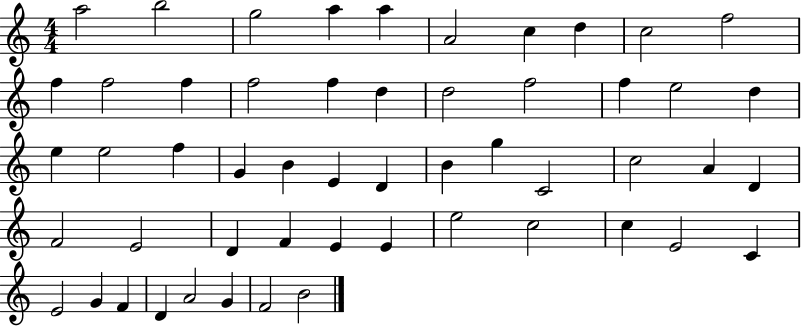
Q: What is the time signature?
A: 4/4